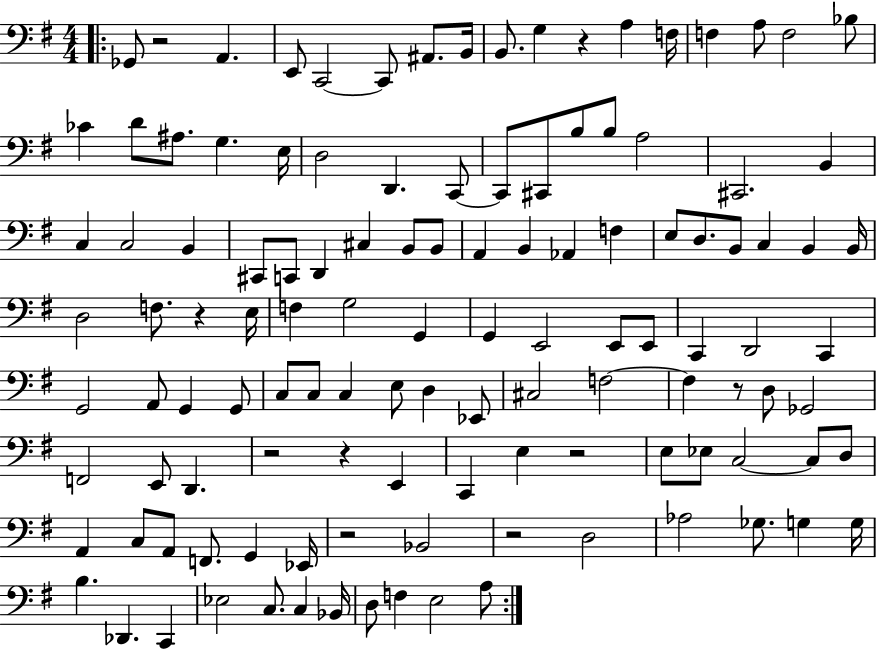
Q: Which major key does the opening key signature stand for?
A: G major